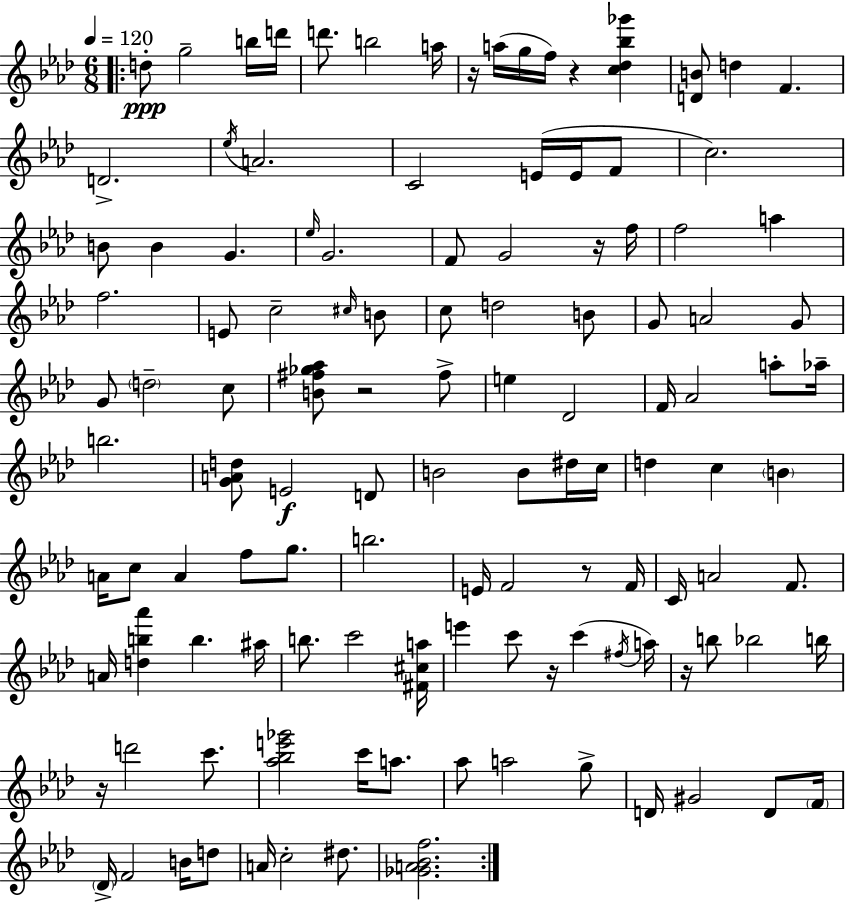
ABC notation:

X:1
T:
M:6/8
L:1/8
Q:1/4=120
K:Fm
|: !ppp!.=d !tenuto!g4 =b/2 =d'/2 | =d'3/2 =b4 =a/2 | z/2 (=a/2 g/2 f/2) z2 [cdb_g']2 | [=D=B] =d2 F3 |
!accent!=D6 | {/e/2} =A6 | C4 (=E/2 =E/2 F | c6) |
=B =B2 G3 | {e/2} G6 | F G4 z/2 f/2 | f4 =a2 |
f6 | =E !tenuto!c4 {^c/2} =B | c =d4 =B | G =A4 G |
G !tenuto!=d4 c | [=B^f_ga] z4 !accent!^f | =e2 D4 | F/2 A4 .=a !tenuto!_a/2 |
=b6 | [G=A=d] !f!=E4 =D | =B4 =B ^d/2 c/2 | =d2 c2 =B2 |
=A/2 c =A2 f g3/2 | =b6 | =E/2 F4 z F/2 | C/2 =A4 F3/2 |
=A/2 [=d=b_a']2 =b3 ^a/2 | =b3/2 c'4 [^F^c=a]/2 | =e'2 c' z/2 (c'2 {/^f/2} =a/2) | z/2 =b _b4 =b/2 |
z/2 =d'4 c'3/2 | [ab=e'_g']4 c'/2 =a3/2 | a =a4 !accent!g | =D/2 ^G4 =D F/2 |
!accent!D/2 F4 =B/2 =d | =A/2 .c4 ^d3/2 | [_G=ABf]6 :|